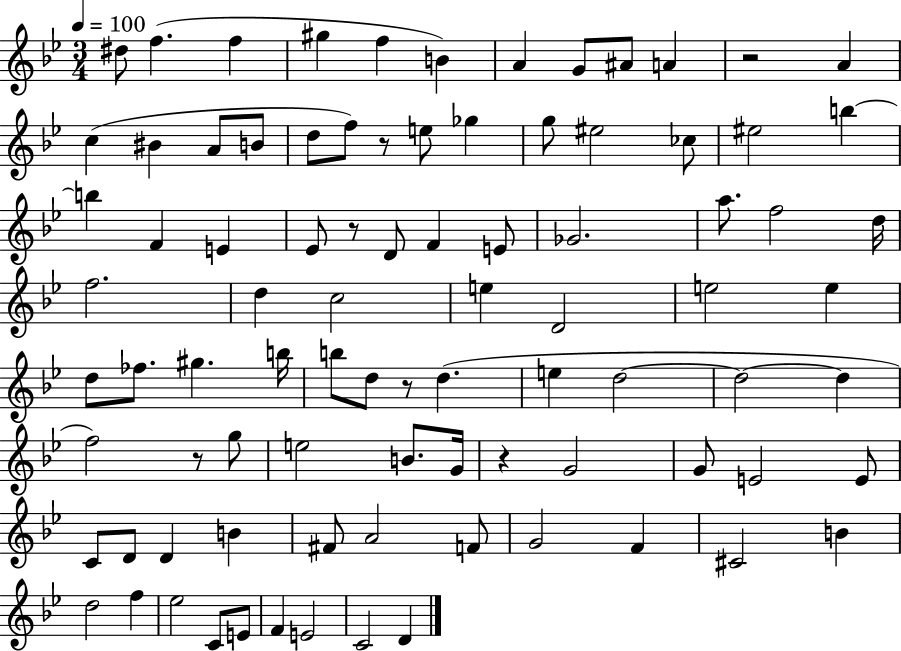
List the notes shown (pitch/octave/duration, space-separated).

D#5/e F5/q. F5/q G#5/q F5/q B4/q A4/q G4/e A#4/e A4/q R/h A4/q C5/q B#4/q A4/e B4/e D5/e F5/e R/e E5/e Gb5/q G5/e E#5/h Cb5/e E#5/h B5/q B5/q F4/q E4/q Eb4/e R/e D4/e F4/q E4/e Gb4/h. A5/e. F5/h D5/s F5/h. D5/q C5/h E5/q D4/h E5/h E5/q D5/e Fb5/e. G#5/q. B5/s B5/e D5/e R/e D5/q. E5/q D5/h D5/h D5/q F5/h R/e G5/e E5/h B4/e. G4/s R/q G4/h G4/e E4/h E4/e C4/e D4/e D4/q B4/q F#4/e A4/h F4/e G4/h F4/q C#4/h B4/q D5/h F5/q Eb5/h C4/e E4/e F4/q E4/h C4/h D4/q